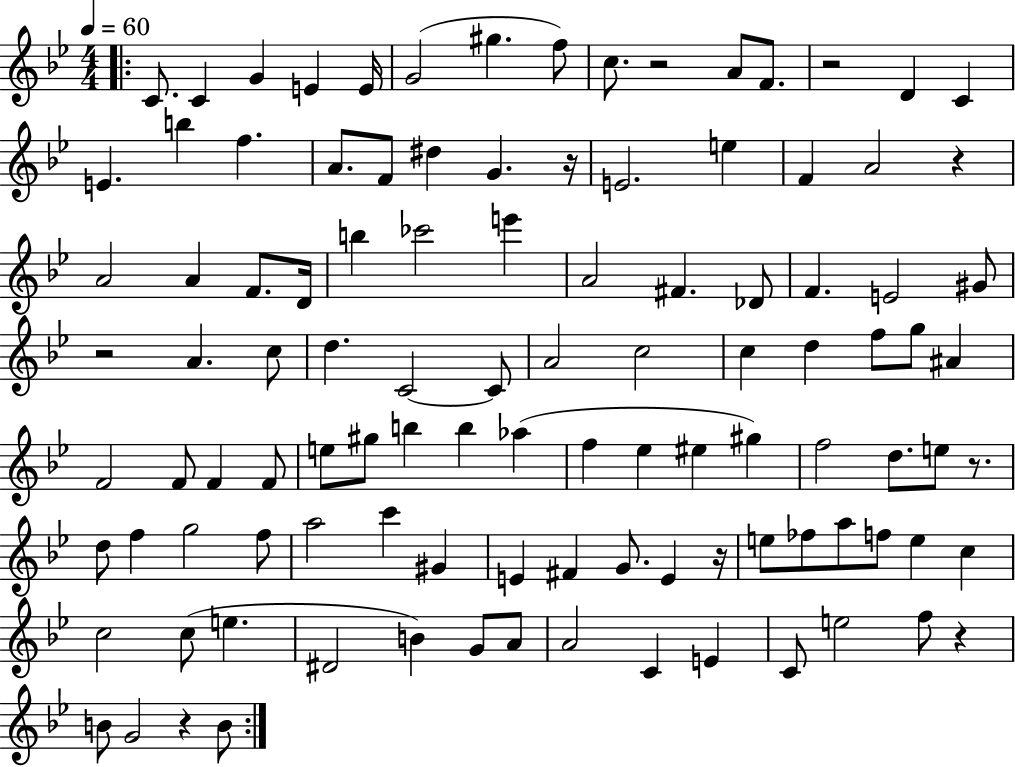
X:1
T:
M:4/4
L:1/8
Q:1/4=60
K:Bb
|: C3/2 C2 G2 =E2 =E/2 | (G4 ^g3 f) | c3/2 z4 A F3/2 | z4 D2 C2 |
=E3 =b2 f3 | A3/2 F ^d2 G3 z/2 | =E6 =e2 | F2 A4 z2 |
A4 A2 F3/2 D/2 | =b2 _c'4 =e'2 | A4 ^F3 _D | F3 =E4 ^G |
z4 A3 c | d3 C4- C | A4 c4 | c2 d2 f g ^A2 |
F4 F F2 F | =e ^g =b2 =b2 (_a2 | f2 e2 ^e2 ^g2) | f4 d3/2 =e z3/2 |
d f2 g4 f | a4 c'2 ^G2 | =E2 ^F2 G3/2 =E2 z/2 | =e _f a =f =e2 c2 |
c4 (c =e3 | ^D4 =B2) G A | A4 C2 =E2 | C =e4 f z2 |
=B G4 z2 =B :|